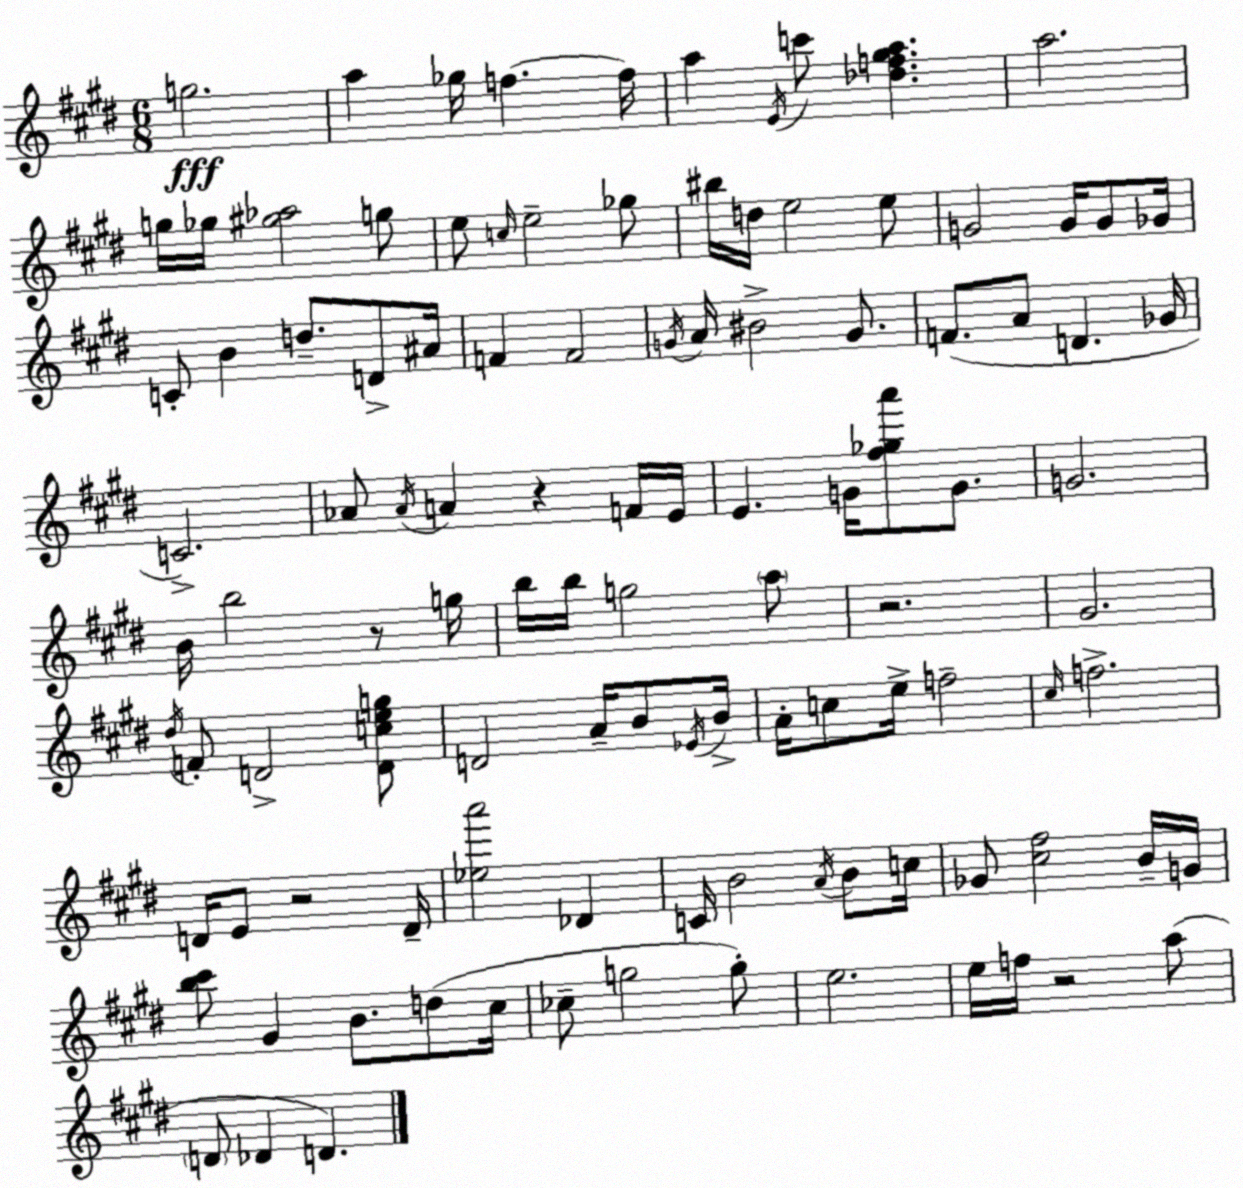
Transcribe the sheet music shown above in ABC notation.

X:1
T:
M:6/8
L:1/8
K:E
!fff!=g6 | a2 _g/2 =f3- =f/2 | a2 {/E/2} =c' [_d=fga]3 | a6 |
=g/2 _g/2 [^g_a]4 =g | e {=c/2} !tenuto!e4 _g | ^b/2 =d/2 e4 e | =G4 =G/2 =G _G/2 |
.=C B2 !tenuto!=d3/2 !accent!=D ^A/2 | =F2 =F4 | {/=G/2} A/2 !accent!^B4 =G3/2 | (=F3/2 A =D3 _G/2 |
!accent!=C6) | _A {/_A/2} =A2 z2 =F/2 E/2 | E3 =G/2 [f_ga'] =G3/2 | =G6 |
B/2 b4 z =g/2 | b/2 b/2 =g4 a | z6 | G6 |
{/d/2} .=F !accent!=D4 [=D=ce=g] | =D4 !tenuto!A/2 B {/_E/2} !accent!B/2 | .A/2 =c !accent!e/2 !tenuto!=f4 | {c/2} !accent!=f6 |
=D/2 E z4 !tenuto!=D/2 | [_ea']4 _D2 | =C/2 B4 {/A/2} B =c/2 | _G [cf]4 !tenuto!B/2 =G/2 |
[bc'] G2 B3/2 (=d c/2 | !tenuto!_c =g4 .=g) | e6 | e/2 =f/2 z4 (a |
=D _D2 =D3) |]